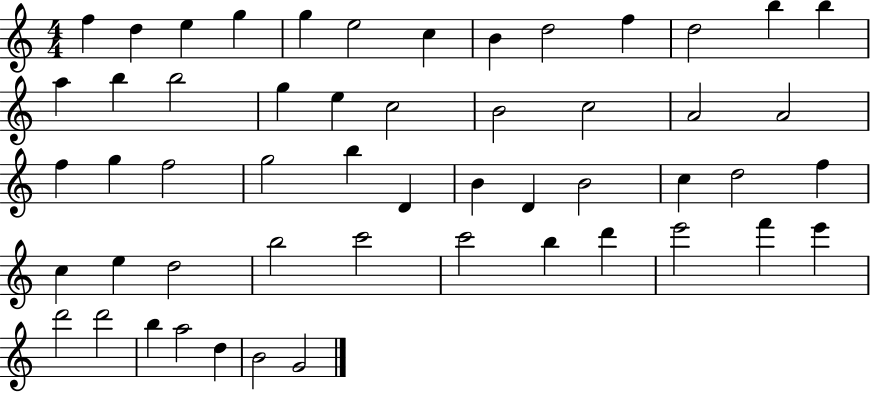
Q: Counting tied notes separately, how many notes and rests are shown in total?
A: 53